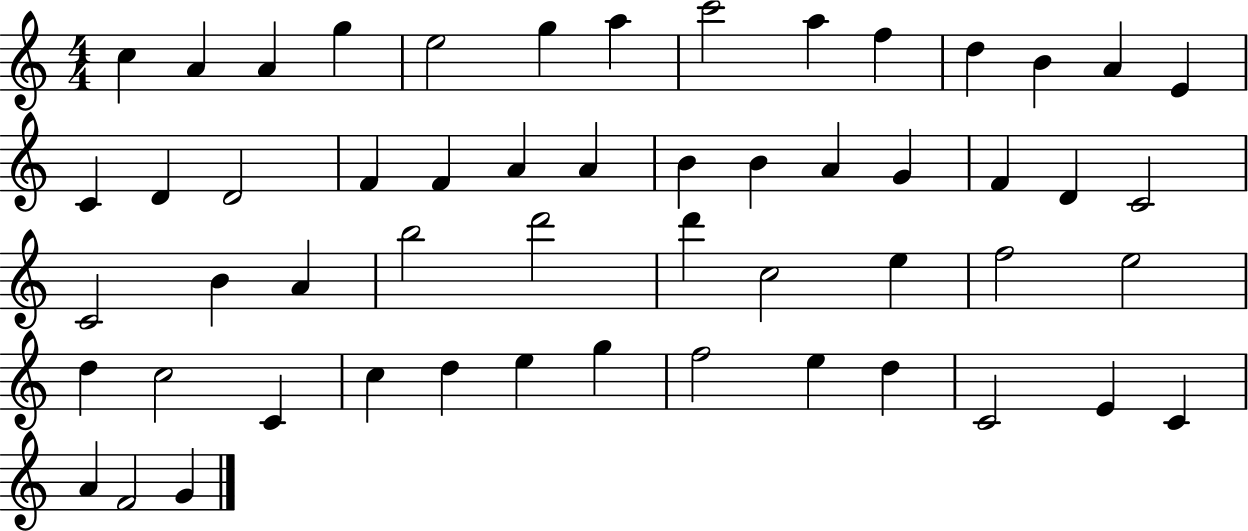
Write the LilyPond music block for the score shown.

{
  \clef treble
  \numericTimeSignature
  \time 4/4
  \key c \major
  c''4 a'4 a'4 g''4 | e''2 g''4 a''4 | c'''2 a''4 f''4 | d''4 b'4 a'4 e'4 | \break c'4 d'4 d'2 | f'4 f'4 a'4 a'4 | b'4 b'4 a'4 g'4 | f'4 d'4 c'2 | \break c'2 b'4 a'4 | b''2 d'''2 | d'''4 c''2 e''4 | f''2 e''2 | \break d''4 c''2 c'4 | c''4 d''4 e''4 g''4 | f''2 e''4 d''4 | c'2 e'4 c'4 | \break a'4 f'2 g'4 | \bar "|."
}